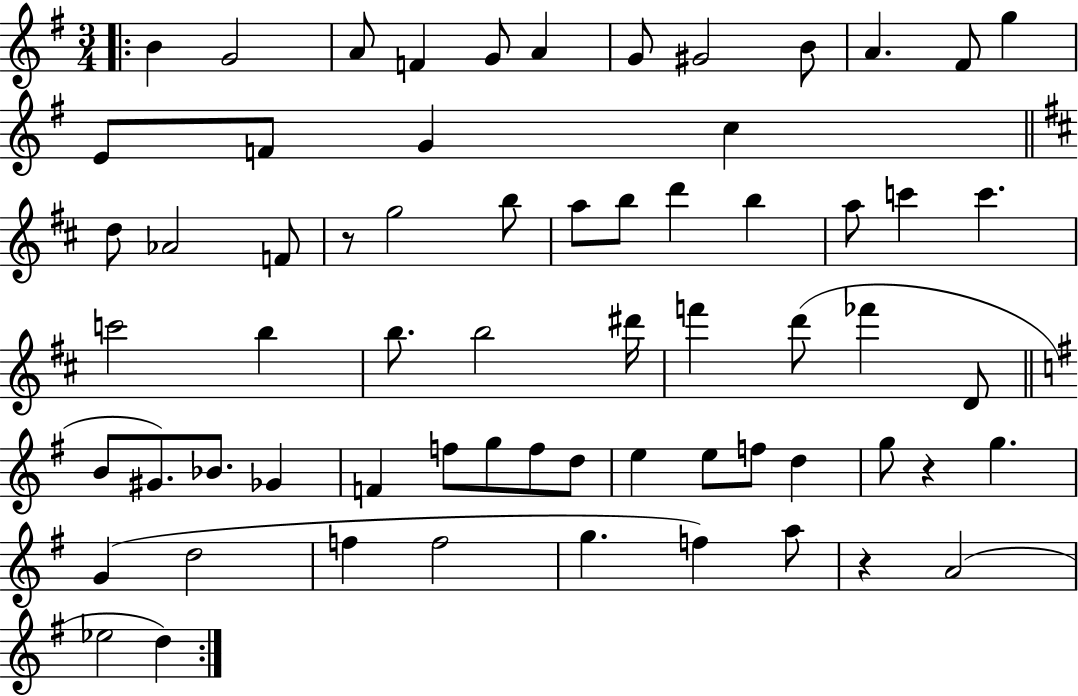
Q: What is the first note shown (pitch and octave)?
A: B4